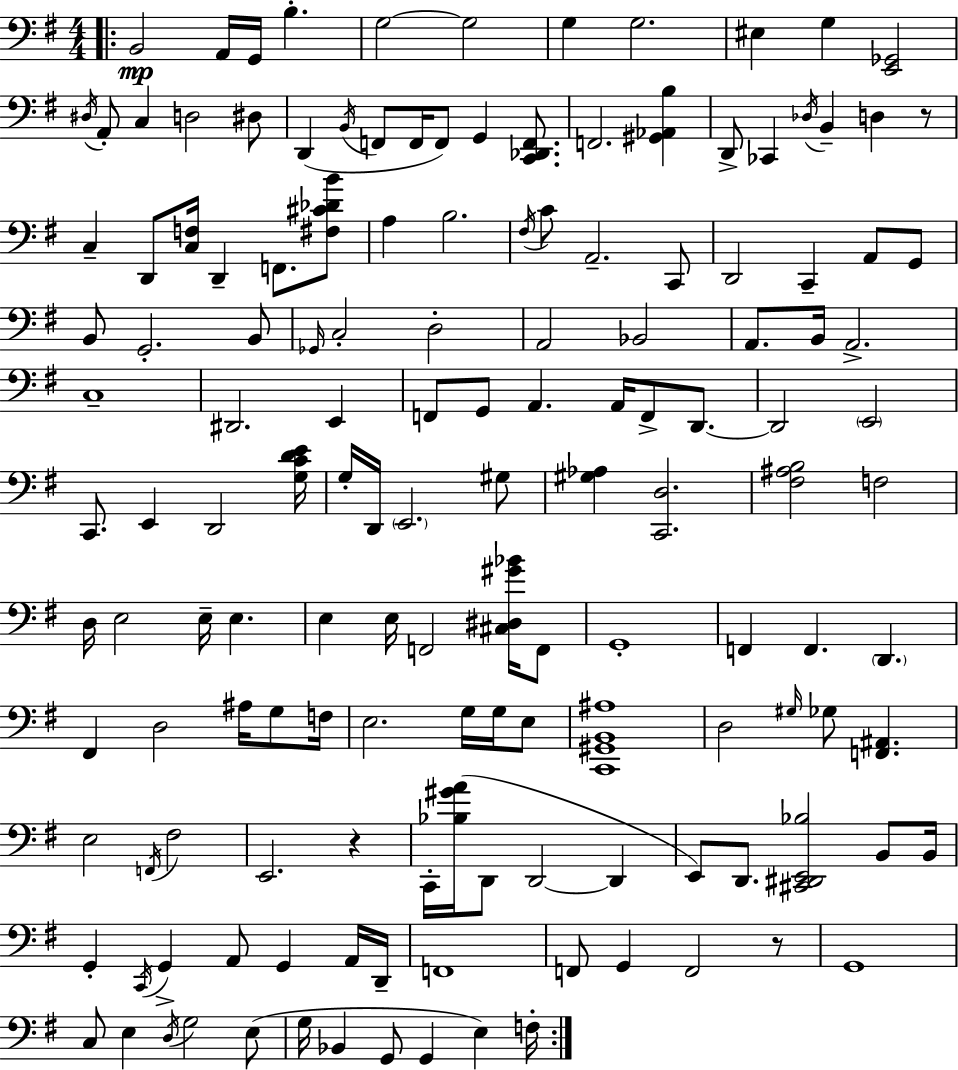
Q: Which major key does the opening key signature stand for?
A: G major